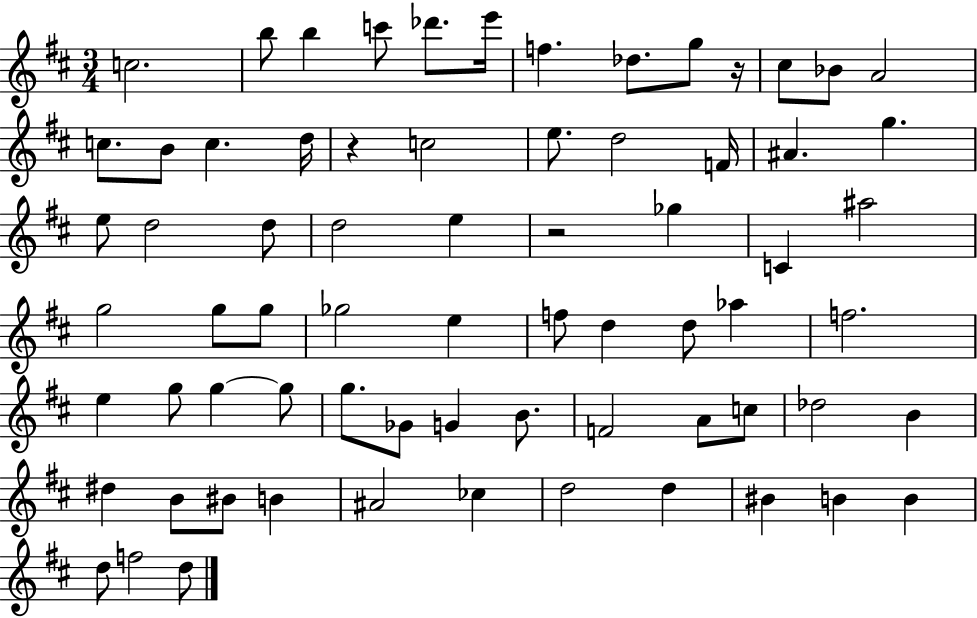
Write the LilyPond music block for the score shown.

{
  \clef treble
  \numericTimeSignature
  \time 3/4
  \key d \major
  c''2. | b''8 b''4 c'''8 des'''8. e'''16 | f''4. des''8. g''8 r16 | cis''8 bes'8 a'2 | \break c''8. b'8 c''4. d''16 | r4 c''2 | e''8. d''2 f'16 | ais'4. g''4. | \break e''8 d''2 d''8 | d''2 e''4 | r2 ges''4 | c'4 ais''2 | \break g''2 g''8 g''8 | ges''2 e''4 | f''8 d''4 d''8 aes''4 | f''2. | \break e''4 g''8 g''4~ g''8 | g''8. ges'8 g'4 b'8. | f'2 a'8 c''8 | des''2 b'4 | \break dis''4 b'8 bis'8 b'4 | ais'2 ces''4 | d''2 d''4 | bis'4 b'4 b'4 | \break d''8 f''2 d''8 | \bar "|."
}